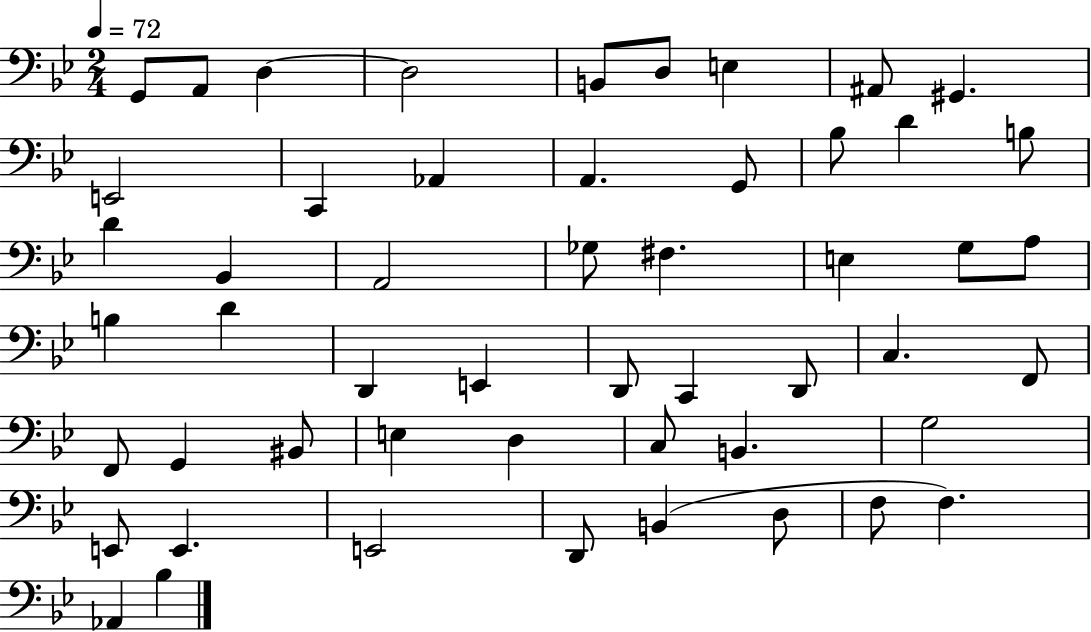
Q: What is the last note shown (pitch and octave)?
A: Bb3